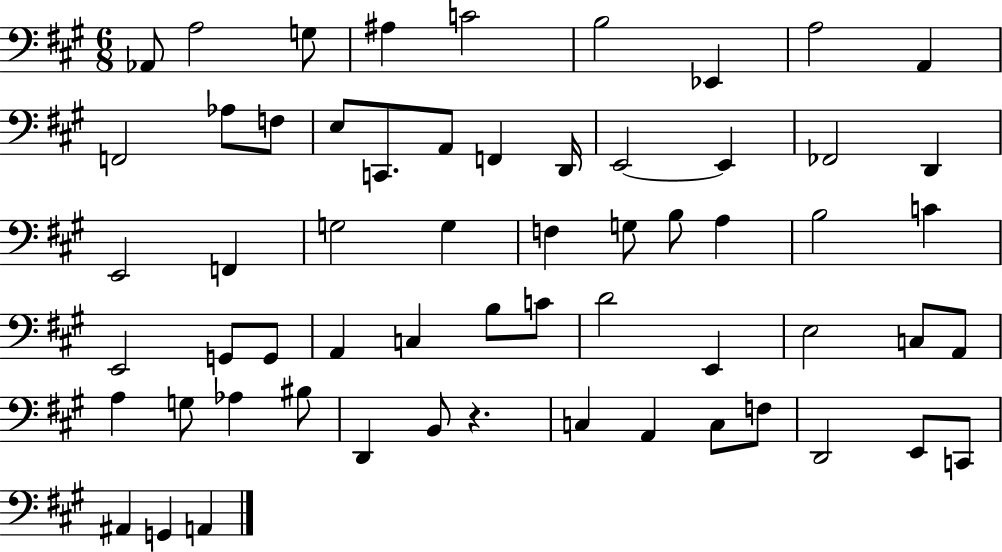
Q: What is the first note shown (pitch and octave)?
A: Ab2